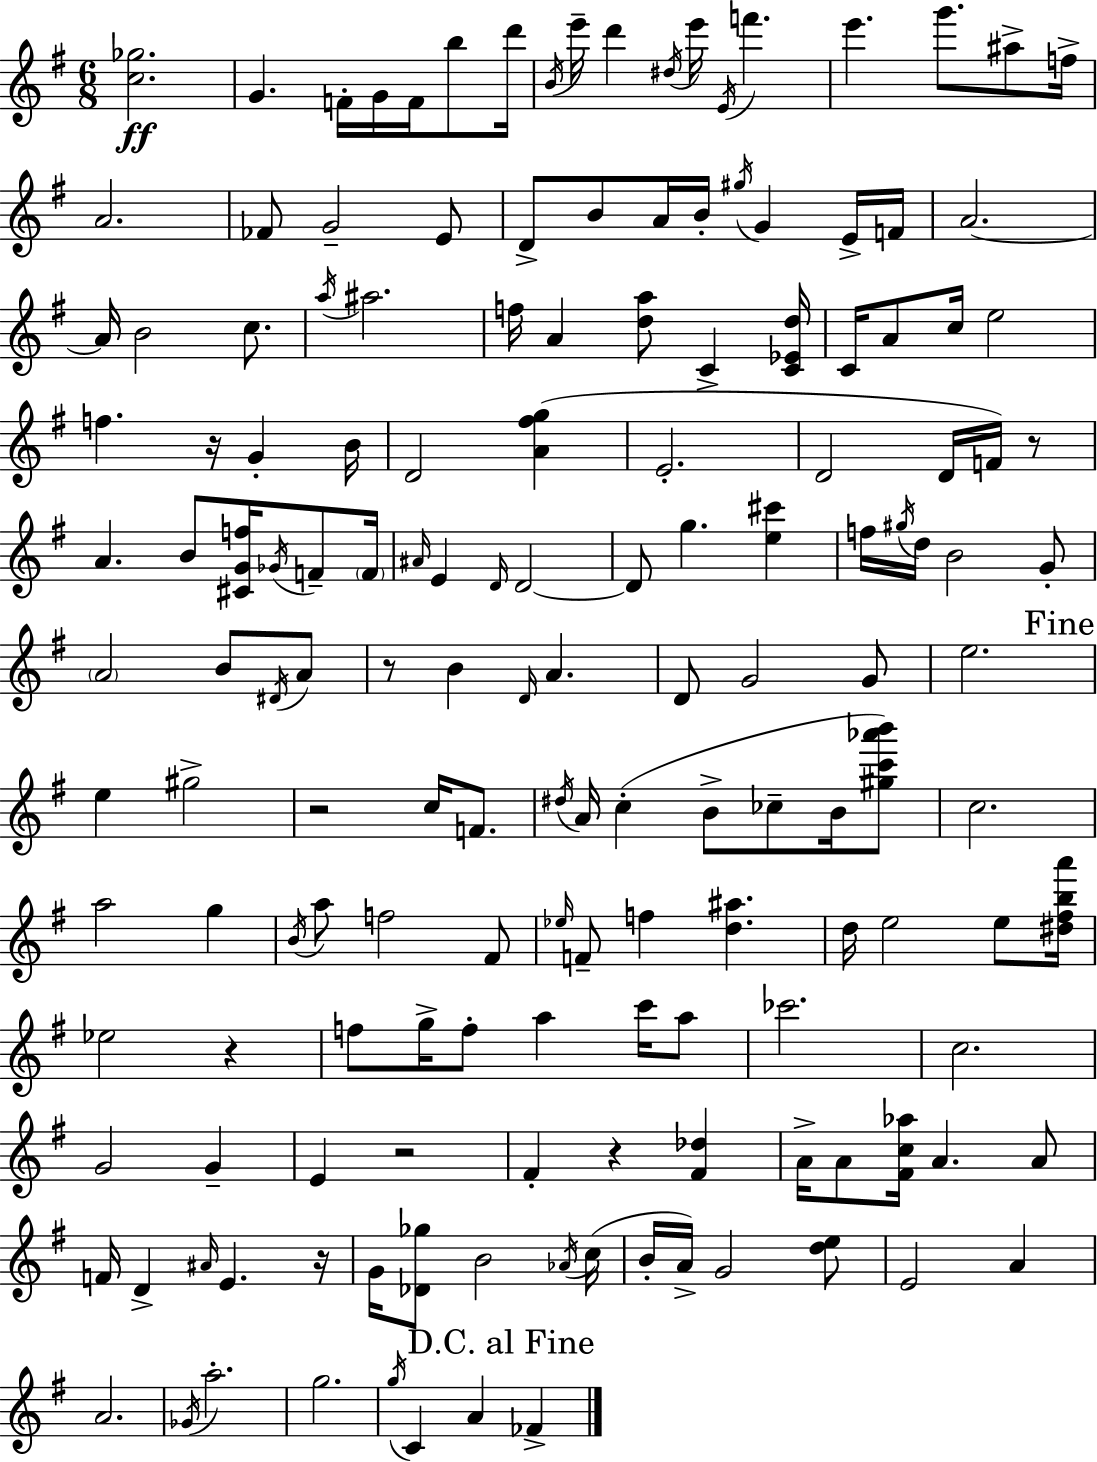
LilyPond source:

{
  \clef treble
  \numericTimeSignature
  \time 6/8
  \key g \major
  <c'' ges''>2.\ff | g'4. f'16-. g'16 f'16 b''8 d'''16 | \acciaccatura { b'16 } e'''16-- d'''4 \acciaccatura { dis''16 } e'''16 \acciaccatura { e'16 } f'''4. | e'''4. g'''8. ais''8-> f''16-> | \break a'2. | fes'8 g'2-- e'8 | d'8-> b'8 a'16 b'16-. \acciaccatura { gis''16 } g'4 e'16-> f'16 | a'2.~ | \break a'16 b'2 c''8. | \acciaccatura { a''16 } ais''2. | f''16 a'4 <d'' a''>8 c'4-> <c' ees' d''>16 | c'16 a'8 c''16 e''2 | \break f''4. r16 g'4-. b'16 | d'2 <a' fis'' g''>4( | e'2.-. | d'2 d'16 f'16) r8 | \break a'4. b'8 <cis' g' f''>16 \acciaccatura { ges'16 } f'8-- \parenthesize f'16 | \grace { ais'16 } e'4 \grace { d'16 } d'2~ | d'8 g''4. <e'' cis'''>4 | f''16 \acciaccatura { gis''16 } d''16 b'2 g'8-. | \break \parenthesize a'2 b'8 \acciaccatura { dis'16 } a'8 | r8 b'4 \grace { d'16 } a'4. | d'8 g'2 g'8 | e''2. | \break \once \override Score.RehearsalMark.break-visibility = #begin-of-line-invisible \once \override Score.RehearsalMark.self-alignment-X = #RIGHT \mark "Fine" e''4 gis''2-> | r2 c''16 f'8. | \acciaccatura { dis''16 } a'16 c''4-.( b'8-> ces''8-- b'16 <gis'' c''' aes''' b'''>8) | c''2. | \break a''2 g''4 | \acciaccatura { b'16 } a''8 f''2 fis'8 | \grace { ees''16 } f'8-- f''4 <d'' ais''>4. | d''16 e''2 e''8 <dis'' fis'' b'' a'''>16 | \break ees''2 r4 | f''8 g''16-> f''8-. a''4 c'''16 a''8 | ces'''2. | c''2. | \break g'2 g'4-- | e'4 r2 | fis'4-. r4 <fis' des''>4 | a'16-> a'8 <fis' c'' aes''>16 a'4. a'8 | \break f'16 d'4-> \grace { ais'16 } e'4. r16 | g'16 <des' ges''>8 b'2 \acciaccatura { aes'16 }( c''16 | b'16-. a'16->) g'2 <d'' e''>8 | e'2 a'4 | \break a'2. | \acciaccatura { ges'16 } a''2.-. | g''2. | \acciaccatura { g''16 } c'4 a'4 fes'4-> | \break \once \override Score.RehearsalMark.break-visibility = #begin-of-line-invisible \once \override Score.RehearsalMark.self-alignment-X = #RIGHT \mark "D.C. al Fine" \bar "|."
}